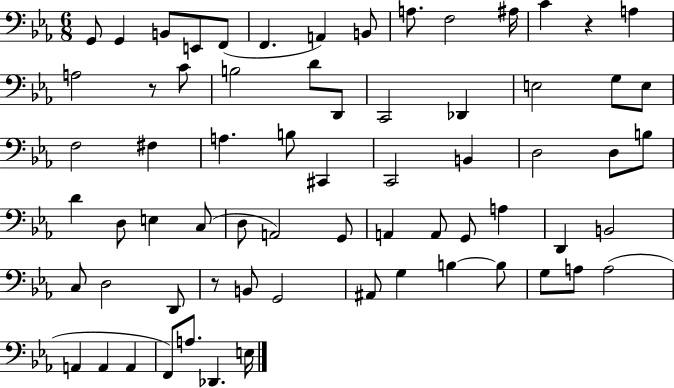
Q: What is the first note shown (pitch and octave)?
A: G2